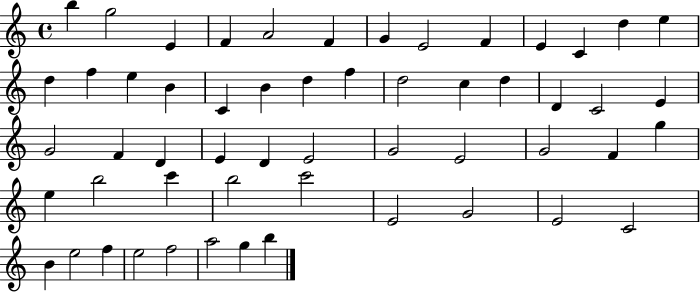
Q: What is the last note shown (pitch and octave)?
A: B5